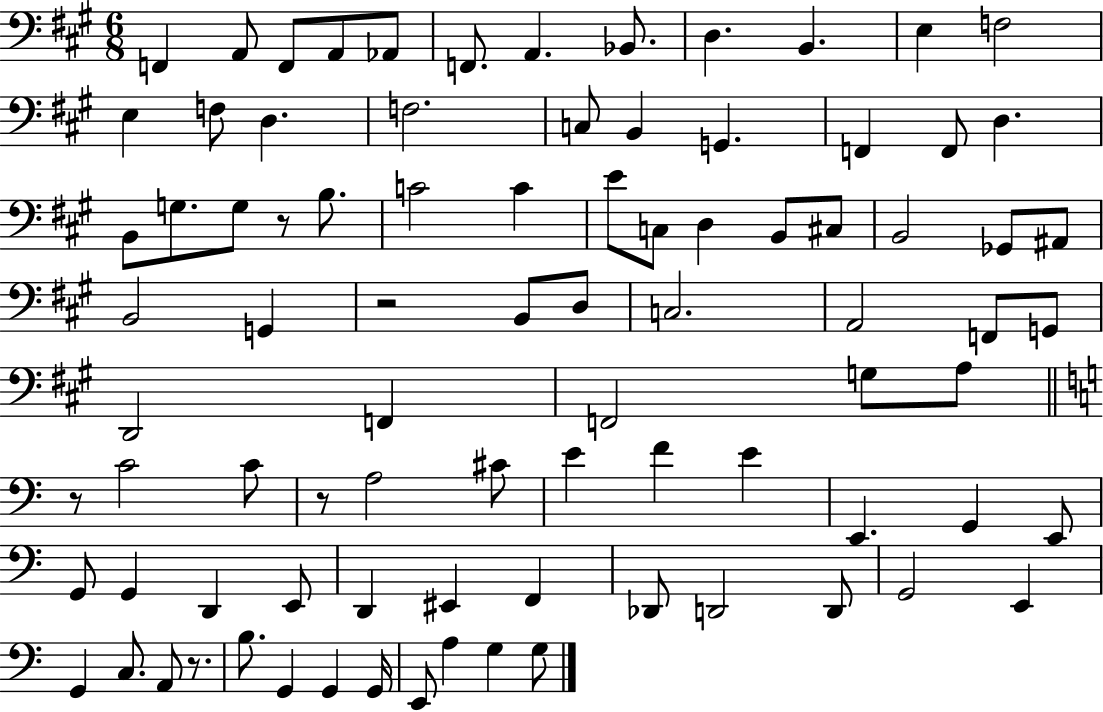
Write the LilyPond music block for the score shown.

{
  \clef bass
  \numericTimeSignature
  \time 6/8
  \key a \major
  f,4 a,8 f,8 a,8 aes,8 | f,8. a,4. bes,8. | d4. b,4. | e4 f2 | \break e4 f8 d4. | f2. | c8 b,4 g,4. | f,4 f,8 d4. | \break b,8 g8. g8 r8 b8. | c'2 c'4 | e'8 c8 d4 b,8 cis8 | b,2 ges,8 ais,8 | \break b,2 g,4 | r2 b,8 d8 | c2. | a,2 f,8 g,8 | \break d,2 f,4 | f,2 g8 a8 | \bar "||" \break \key a \minor r8 c'2 c'8 | r8 a2 cis'8 | e'4 f'4 e'4 | e,4. g,4 e,8 | \break g,8 g,4 d,4 e,8 | d,4 eis,4 f,4 | des,8 d,2 d,8 | g,2 e,4 | \break g,4 c8. a,8 r8. | b8. g,4 g,4 g,16 | e,8 a4 g4 g8 | \bar "|."
}